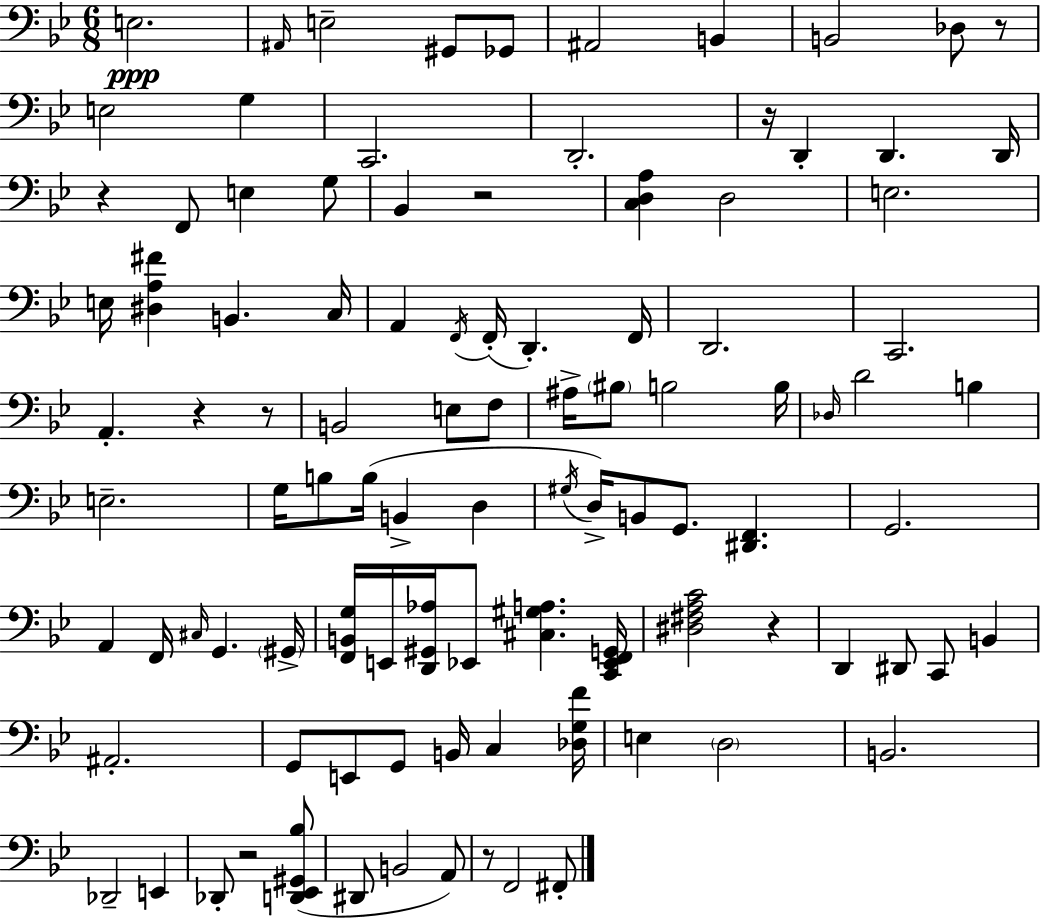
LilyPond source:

{
  \clef bass
  \numericTimeSignature
  \time 6/8
  \key g \minor
  e2.\ppp | \grace { ais,16 } e2-- gis,8 ges,8 | ais,2 b,4 | b,2 des8 r8 | \break e2 g4 | c,2. | d,2.-. | r16 d,4-. d,4. d,16 | \break r4 f,8 e4 g8 | bes,4 r2 | <c d a>4 d2 | e2. | \break e16 <dis a fis'>4 b,4. c16 | a,4 \acciaccatura { f,16 }( f,16-. d,4.-.) f,16 | d,2. | c,2. | \break a,4.-. r4 r8 | b,2 e8 f8 | ais16-> \parenthesize bis8 b2 b16 | \grace { des16 } d'2 b4 | \break e2.-- | g16 b8 b16( b,4-> d4 | \acciaccatura { gis16 }) d16-> b,8 g,8. <dis, f,>4. | g,2. | \break a,4 f,16 \grace { cis16 } g,4. \parenthesize gis,16-> | <f, b, g>16 e,16 <d, gis, aes>16 ees,8 <cis gis a>4. <c, ees, f, g,>16 | <dis fis a c'>2 r4 | d,4 dis,8 c,8 b,4 | \break ais,2.-. | g,8 e,8 g,8 b,16 c4 <des g f'>16 | e4 \parenthesize d2 | b,2. | \break des,2-- e,4 | des,8-. r2 <d, ees, gis, bes>8( | dis,8 b,2 a,8) | r8 f,2 fis,8-. | \break \bar "|."
}